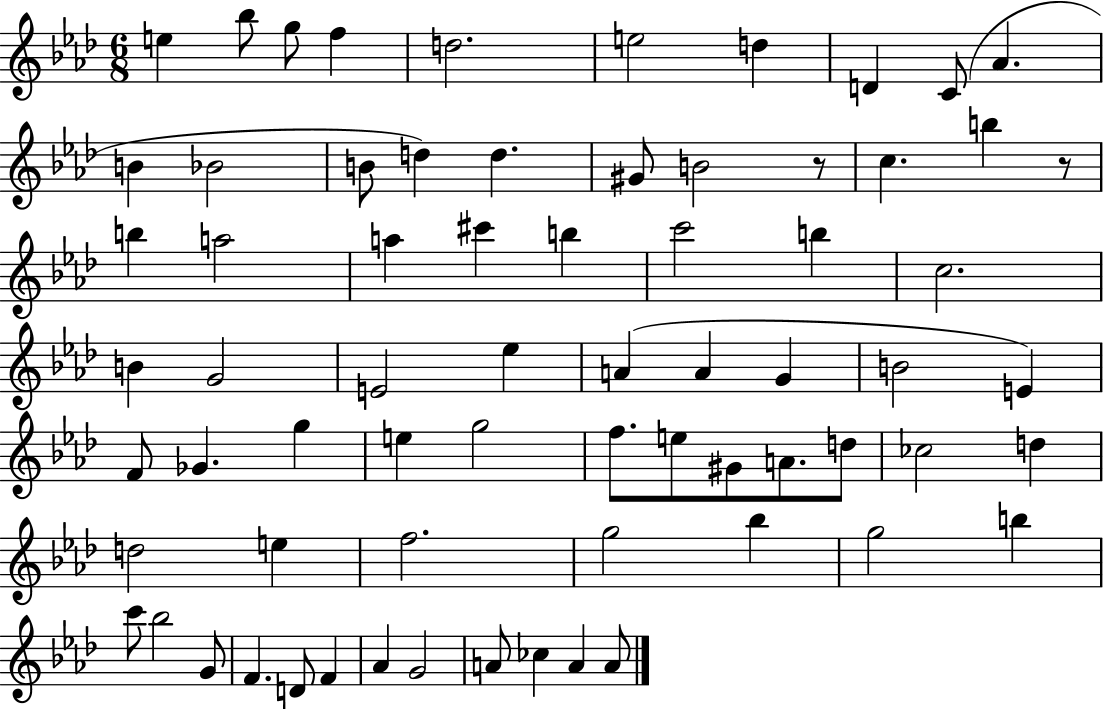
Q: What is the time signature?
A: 6/8